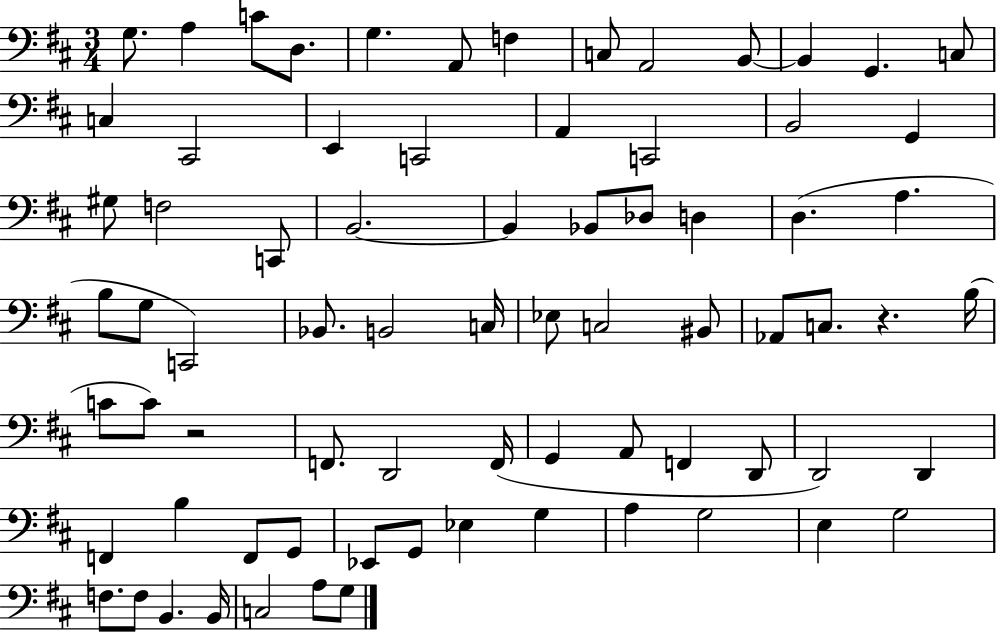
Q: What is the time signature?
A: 3/4